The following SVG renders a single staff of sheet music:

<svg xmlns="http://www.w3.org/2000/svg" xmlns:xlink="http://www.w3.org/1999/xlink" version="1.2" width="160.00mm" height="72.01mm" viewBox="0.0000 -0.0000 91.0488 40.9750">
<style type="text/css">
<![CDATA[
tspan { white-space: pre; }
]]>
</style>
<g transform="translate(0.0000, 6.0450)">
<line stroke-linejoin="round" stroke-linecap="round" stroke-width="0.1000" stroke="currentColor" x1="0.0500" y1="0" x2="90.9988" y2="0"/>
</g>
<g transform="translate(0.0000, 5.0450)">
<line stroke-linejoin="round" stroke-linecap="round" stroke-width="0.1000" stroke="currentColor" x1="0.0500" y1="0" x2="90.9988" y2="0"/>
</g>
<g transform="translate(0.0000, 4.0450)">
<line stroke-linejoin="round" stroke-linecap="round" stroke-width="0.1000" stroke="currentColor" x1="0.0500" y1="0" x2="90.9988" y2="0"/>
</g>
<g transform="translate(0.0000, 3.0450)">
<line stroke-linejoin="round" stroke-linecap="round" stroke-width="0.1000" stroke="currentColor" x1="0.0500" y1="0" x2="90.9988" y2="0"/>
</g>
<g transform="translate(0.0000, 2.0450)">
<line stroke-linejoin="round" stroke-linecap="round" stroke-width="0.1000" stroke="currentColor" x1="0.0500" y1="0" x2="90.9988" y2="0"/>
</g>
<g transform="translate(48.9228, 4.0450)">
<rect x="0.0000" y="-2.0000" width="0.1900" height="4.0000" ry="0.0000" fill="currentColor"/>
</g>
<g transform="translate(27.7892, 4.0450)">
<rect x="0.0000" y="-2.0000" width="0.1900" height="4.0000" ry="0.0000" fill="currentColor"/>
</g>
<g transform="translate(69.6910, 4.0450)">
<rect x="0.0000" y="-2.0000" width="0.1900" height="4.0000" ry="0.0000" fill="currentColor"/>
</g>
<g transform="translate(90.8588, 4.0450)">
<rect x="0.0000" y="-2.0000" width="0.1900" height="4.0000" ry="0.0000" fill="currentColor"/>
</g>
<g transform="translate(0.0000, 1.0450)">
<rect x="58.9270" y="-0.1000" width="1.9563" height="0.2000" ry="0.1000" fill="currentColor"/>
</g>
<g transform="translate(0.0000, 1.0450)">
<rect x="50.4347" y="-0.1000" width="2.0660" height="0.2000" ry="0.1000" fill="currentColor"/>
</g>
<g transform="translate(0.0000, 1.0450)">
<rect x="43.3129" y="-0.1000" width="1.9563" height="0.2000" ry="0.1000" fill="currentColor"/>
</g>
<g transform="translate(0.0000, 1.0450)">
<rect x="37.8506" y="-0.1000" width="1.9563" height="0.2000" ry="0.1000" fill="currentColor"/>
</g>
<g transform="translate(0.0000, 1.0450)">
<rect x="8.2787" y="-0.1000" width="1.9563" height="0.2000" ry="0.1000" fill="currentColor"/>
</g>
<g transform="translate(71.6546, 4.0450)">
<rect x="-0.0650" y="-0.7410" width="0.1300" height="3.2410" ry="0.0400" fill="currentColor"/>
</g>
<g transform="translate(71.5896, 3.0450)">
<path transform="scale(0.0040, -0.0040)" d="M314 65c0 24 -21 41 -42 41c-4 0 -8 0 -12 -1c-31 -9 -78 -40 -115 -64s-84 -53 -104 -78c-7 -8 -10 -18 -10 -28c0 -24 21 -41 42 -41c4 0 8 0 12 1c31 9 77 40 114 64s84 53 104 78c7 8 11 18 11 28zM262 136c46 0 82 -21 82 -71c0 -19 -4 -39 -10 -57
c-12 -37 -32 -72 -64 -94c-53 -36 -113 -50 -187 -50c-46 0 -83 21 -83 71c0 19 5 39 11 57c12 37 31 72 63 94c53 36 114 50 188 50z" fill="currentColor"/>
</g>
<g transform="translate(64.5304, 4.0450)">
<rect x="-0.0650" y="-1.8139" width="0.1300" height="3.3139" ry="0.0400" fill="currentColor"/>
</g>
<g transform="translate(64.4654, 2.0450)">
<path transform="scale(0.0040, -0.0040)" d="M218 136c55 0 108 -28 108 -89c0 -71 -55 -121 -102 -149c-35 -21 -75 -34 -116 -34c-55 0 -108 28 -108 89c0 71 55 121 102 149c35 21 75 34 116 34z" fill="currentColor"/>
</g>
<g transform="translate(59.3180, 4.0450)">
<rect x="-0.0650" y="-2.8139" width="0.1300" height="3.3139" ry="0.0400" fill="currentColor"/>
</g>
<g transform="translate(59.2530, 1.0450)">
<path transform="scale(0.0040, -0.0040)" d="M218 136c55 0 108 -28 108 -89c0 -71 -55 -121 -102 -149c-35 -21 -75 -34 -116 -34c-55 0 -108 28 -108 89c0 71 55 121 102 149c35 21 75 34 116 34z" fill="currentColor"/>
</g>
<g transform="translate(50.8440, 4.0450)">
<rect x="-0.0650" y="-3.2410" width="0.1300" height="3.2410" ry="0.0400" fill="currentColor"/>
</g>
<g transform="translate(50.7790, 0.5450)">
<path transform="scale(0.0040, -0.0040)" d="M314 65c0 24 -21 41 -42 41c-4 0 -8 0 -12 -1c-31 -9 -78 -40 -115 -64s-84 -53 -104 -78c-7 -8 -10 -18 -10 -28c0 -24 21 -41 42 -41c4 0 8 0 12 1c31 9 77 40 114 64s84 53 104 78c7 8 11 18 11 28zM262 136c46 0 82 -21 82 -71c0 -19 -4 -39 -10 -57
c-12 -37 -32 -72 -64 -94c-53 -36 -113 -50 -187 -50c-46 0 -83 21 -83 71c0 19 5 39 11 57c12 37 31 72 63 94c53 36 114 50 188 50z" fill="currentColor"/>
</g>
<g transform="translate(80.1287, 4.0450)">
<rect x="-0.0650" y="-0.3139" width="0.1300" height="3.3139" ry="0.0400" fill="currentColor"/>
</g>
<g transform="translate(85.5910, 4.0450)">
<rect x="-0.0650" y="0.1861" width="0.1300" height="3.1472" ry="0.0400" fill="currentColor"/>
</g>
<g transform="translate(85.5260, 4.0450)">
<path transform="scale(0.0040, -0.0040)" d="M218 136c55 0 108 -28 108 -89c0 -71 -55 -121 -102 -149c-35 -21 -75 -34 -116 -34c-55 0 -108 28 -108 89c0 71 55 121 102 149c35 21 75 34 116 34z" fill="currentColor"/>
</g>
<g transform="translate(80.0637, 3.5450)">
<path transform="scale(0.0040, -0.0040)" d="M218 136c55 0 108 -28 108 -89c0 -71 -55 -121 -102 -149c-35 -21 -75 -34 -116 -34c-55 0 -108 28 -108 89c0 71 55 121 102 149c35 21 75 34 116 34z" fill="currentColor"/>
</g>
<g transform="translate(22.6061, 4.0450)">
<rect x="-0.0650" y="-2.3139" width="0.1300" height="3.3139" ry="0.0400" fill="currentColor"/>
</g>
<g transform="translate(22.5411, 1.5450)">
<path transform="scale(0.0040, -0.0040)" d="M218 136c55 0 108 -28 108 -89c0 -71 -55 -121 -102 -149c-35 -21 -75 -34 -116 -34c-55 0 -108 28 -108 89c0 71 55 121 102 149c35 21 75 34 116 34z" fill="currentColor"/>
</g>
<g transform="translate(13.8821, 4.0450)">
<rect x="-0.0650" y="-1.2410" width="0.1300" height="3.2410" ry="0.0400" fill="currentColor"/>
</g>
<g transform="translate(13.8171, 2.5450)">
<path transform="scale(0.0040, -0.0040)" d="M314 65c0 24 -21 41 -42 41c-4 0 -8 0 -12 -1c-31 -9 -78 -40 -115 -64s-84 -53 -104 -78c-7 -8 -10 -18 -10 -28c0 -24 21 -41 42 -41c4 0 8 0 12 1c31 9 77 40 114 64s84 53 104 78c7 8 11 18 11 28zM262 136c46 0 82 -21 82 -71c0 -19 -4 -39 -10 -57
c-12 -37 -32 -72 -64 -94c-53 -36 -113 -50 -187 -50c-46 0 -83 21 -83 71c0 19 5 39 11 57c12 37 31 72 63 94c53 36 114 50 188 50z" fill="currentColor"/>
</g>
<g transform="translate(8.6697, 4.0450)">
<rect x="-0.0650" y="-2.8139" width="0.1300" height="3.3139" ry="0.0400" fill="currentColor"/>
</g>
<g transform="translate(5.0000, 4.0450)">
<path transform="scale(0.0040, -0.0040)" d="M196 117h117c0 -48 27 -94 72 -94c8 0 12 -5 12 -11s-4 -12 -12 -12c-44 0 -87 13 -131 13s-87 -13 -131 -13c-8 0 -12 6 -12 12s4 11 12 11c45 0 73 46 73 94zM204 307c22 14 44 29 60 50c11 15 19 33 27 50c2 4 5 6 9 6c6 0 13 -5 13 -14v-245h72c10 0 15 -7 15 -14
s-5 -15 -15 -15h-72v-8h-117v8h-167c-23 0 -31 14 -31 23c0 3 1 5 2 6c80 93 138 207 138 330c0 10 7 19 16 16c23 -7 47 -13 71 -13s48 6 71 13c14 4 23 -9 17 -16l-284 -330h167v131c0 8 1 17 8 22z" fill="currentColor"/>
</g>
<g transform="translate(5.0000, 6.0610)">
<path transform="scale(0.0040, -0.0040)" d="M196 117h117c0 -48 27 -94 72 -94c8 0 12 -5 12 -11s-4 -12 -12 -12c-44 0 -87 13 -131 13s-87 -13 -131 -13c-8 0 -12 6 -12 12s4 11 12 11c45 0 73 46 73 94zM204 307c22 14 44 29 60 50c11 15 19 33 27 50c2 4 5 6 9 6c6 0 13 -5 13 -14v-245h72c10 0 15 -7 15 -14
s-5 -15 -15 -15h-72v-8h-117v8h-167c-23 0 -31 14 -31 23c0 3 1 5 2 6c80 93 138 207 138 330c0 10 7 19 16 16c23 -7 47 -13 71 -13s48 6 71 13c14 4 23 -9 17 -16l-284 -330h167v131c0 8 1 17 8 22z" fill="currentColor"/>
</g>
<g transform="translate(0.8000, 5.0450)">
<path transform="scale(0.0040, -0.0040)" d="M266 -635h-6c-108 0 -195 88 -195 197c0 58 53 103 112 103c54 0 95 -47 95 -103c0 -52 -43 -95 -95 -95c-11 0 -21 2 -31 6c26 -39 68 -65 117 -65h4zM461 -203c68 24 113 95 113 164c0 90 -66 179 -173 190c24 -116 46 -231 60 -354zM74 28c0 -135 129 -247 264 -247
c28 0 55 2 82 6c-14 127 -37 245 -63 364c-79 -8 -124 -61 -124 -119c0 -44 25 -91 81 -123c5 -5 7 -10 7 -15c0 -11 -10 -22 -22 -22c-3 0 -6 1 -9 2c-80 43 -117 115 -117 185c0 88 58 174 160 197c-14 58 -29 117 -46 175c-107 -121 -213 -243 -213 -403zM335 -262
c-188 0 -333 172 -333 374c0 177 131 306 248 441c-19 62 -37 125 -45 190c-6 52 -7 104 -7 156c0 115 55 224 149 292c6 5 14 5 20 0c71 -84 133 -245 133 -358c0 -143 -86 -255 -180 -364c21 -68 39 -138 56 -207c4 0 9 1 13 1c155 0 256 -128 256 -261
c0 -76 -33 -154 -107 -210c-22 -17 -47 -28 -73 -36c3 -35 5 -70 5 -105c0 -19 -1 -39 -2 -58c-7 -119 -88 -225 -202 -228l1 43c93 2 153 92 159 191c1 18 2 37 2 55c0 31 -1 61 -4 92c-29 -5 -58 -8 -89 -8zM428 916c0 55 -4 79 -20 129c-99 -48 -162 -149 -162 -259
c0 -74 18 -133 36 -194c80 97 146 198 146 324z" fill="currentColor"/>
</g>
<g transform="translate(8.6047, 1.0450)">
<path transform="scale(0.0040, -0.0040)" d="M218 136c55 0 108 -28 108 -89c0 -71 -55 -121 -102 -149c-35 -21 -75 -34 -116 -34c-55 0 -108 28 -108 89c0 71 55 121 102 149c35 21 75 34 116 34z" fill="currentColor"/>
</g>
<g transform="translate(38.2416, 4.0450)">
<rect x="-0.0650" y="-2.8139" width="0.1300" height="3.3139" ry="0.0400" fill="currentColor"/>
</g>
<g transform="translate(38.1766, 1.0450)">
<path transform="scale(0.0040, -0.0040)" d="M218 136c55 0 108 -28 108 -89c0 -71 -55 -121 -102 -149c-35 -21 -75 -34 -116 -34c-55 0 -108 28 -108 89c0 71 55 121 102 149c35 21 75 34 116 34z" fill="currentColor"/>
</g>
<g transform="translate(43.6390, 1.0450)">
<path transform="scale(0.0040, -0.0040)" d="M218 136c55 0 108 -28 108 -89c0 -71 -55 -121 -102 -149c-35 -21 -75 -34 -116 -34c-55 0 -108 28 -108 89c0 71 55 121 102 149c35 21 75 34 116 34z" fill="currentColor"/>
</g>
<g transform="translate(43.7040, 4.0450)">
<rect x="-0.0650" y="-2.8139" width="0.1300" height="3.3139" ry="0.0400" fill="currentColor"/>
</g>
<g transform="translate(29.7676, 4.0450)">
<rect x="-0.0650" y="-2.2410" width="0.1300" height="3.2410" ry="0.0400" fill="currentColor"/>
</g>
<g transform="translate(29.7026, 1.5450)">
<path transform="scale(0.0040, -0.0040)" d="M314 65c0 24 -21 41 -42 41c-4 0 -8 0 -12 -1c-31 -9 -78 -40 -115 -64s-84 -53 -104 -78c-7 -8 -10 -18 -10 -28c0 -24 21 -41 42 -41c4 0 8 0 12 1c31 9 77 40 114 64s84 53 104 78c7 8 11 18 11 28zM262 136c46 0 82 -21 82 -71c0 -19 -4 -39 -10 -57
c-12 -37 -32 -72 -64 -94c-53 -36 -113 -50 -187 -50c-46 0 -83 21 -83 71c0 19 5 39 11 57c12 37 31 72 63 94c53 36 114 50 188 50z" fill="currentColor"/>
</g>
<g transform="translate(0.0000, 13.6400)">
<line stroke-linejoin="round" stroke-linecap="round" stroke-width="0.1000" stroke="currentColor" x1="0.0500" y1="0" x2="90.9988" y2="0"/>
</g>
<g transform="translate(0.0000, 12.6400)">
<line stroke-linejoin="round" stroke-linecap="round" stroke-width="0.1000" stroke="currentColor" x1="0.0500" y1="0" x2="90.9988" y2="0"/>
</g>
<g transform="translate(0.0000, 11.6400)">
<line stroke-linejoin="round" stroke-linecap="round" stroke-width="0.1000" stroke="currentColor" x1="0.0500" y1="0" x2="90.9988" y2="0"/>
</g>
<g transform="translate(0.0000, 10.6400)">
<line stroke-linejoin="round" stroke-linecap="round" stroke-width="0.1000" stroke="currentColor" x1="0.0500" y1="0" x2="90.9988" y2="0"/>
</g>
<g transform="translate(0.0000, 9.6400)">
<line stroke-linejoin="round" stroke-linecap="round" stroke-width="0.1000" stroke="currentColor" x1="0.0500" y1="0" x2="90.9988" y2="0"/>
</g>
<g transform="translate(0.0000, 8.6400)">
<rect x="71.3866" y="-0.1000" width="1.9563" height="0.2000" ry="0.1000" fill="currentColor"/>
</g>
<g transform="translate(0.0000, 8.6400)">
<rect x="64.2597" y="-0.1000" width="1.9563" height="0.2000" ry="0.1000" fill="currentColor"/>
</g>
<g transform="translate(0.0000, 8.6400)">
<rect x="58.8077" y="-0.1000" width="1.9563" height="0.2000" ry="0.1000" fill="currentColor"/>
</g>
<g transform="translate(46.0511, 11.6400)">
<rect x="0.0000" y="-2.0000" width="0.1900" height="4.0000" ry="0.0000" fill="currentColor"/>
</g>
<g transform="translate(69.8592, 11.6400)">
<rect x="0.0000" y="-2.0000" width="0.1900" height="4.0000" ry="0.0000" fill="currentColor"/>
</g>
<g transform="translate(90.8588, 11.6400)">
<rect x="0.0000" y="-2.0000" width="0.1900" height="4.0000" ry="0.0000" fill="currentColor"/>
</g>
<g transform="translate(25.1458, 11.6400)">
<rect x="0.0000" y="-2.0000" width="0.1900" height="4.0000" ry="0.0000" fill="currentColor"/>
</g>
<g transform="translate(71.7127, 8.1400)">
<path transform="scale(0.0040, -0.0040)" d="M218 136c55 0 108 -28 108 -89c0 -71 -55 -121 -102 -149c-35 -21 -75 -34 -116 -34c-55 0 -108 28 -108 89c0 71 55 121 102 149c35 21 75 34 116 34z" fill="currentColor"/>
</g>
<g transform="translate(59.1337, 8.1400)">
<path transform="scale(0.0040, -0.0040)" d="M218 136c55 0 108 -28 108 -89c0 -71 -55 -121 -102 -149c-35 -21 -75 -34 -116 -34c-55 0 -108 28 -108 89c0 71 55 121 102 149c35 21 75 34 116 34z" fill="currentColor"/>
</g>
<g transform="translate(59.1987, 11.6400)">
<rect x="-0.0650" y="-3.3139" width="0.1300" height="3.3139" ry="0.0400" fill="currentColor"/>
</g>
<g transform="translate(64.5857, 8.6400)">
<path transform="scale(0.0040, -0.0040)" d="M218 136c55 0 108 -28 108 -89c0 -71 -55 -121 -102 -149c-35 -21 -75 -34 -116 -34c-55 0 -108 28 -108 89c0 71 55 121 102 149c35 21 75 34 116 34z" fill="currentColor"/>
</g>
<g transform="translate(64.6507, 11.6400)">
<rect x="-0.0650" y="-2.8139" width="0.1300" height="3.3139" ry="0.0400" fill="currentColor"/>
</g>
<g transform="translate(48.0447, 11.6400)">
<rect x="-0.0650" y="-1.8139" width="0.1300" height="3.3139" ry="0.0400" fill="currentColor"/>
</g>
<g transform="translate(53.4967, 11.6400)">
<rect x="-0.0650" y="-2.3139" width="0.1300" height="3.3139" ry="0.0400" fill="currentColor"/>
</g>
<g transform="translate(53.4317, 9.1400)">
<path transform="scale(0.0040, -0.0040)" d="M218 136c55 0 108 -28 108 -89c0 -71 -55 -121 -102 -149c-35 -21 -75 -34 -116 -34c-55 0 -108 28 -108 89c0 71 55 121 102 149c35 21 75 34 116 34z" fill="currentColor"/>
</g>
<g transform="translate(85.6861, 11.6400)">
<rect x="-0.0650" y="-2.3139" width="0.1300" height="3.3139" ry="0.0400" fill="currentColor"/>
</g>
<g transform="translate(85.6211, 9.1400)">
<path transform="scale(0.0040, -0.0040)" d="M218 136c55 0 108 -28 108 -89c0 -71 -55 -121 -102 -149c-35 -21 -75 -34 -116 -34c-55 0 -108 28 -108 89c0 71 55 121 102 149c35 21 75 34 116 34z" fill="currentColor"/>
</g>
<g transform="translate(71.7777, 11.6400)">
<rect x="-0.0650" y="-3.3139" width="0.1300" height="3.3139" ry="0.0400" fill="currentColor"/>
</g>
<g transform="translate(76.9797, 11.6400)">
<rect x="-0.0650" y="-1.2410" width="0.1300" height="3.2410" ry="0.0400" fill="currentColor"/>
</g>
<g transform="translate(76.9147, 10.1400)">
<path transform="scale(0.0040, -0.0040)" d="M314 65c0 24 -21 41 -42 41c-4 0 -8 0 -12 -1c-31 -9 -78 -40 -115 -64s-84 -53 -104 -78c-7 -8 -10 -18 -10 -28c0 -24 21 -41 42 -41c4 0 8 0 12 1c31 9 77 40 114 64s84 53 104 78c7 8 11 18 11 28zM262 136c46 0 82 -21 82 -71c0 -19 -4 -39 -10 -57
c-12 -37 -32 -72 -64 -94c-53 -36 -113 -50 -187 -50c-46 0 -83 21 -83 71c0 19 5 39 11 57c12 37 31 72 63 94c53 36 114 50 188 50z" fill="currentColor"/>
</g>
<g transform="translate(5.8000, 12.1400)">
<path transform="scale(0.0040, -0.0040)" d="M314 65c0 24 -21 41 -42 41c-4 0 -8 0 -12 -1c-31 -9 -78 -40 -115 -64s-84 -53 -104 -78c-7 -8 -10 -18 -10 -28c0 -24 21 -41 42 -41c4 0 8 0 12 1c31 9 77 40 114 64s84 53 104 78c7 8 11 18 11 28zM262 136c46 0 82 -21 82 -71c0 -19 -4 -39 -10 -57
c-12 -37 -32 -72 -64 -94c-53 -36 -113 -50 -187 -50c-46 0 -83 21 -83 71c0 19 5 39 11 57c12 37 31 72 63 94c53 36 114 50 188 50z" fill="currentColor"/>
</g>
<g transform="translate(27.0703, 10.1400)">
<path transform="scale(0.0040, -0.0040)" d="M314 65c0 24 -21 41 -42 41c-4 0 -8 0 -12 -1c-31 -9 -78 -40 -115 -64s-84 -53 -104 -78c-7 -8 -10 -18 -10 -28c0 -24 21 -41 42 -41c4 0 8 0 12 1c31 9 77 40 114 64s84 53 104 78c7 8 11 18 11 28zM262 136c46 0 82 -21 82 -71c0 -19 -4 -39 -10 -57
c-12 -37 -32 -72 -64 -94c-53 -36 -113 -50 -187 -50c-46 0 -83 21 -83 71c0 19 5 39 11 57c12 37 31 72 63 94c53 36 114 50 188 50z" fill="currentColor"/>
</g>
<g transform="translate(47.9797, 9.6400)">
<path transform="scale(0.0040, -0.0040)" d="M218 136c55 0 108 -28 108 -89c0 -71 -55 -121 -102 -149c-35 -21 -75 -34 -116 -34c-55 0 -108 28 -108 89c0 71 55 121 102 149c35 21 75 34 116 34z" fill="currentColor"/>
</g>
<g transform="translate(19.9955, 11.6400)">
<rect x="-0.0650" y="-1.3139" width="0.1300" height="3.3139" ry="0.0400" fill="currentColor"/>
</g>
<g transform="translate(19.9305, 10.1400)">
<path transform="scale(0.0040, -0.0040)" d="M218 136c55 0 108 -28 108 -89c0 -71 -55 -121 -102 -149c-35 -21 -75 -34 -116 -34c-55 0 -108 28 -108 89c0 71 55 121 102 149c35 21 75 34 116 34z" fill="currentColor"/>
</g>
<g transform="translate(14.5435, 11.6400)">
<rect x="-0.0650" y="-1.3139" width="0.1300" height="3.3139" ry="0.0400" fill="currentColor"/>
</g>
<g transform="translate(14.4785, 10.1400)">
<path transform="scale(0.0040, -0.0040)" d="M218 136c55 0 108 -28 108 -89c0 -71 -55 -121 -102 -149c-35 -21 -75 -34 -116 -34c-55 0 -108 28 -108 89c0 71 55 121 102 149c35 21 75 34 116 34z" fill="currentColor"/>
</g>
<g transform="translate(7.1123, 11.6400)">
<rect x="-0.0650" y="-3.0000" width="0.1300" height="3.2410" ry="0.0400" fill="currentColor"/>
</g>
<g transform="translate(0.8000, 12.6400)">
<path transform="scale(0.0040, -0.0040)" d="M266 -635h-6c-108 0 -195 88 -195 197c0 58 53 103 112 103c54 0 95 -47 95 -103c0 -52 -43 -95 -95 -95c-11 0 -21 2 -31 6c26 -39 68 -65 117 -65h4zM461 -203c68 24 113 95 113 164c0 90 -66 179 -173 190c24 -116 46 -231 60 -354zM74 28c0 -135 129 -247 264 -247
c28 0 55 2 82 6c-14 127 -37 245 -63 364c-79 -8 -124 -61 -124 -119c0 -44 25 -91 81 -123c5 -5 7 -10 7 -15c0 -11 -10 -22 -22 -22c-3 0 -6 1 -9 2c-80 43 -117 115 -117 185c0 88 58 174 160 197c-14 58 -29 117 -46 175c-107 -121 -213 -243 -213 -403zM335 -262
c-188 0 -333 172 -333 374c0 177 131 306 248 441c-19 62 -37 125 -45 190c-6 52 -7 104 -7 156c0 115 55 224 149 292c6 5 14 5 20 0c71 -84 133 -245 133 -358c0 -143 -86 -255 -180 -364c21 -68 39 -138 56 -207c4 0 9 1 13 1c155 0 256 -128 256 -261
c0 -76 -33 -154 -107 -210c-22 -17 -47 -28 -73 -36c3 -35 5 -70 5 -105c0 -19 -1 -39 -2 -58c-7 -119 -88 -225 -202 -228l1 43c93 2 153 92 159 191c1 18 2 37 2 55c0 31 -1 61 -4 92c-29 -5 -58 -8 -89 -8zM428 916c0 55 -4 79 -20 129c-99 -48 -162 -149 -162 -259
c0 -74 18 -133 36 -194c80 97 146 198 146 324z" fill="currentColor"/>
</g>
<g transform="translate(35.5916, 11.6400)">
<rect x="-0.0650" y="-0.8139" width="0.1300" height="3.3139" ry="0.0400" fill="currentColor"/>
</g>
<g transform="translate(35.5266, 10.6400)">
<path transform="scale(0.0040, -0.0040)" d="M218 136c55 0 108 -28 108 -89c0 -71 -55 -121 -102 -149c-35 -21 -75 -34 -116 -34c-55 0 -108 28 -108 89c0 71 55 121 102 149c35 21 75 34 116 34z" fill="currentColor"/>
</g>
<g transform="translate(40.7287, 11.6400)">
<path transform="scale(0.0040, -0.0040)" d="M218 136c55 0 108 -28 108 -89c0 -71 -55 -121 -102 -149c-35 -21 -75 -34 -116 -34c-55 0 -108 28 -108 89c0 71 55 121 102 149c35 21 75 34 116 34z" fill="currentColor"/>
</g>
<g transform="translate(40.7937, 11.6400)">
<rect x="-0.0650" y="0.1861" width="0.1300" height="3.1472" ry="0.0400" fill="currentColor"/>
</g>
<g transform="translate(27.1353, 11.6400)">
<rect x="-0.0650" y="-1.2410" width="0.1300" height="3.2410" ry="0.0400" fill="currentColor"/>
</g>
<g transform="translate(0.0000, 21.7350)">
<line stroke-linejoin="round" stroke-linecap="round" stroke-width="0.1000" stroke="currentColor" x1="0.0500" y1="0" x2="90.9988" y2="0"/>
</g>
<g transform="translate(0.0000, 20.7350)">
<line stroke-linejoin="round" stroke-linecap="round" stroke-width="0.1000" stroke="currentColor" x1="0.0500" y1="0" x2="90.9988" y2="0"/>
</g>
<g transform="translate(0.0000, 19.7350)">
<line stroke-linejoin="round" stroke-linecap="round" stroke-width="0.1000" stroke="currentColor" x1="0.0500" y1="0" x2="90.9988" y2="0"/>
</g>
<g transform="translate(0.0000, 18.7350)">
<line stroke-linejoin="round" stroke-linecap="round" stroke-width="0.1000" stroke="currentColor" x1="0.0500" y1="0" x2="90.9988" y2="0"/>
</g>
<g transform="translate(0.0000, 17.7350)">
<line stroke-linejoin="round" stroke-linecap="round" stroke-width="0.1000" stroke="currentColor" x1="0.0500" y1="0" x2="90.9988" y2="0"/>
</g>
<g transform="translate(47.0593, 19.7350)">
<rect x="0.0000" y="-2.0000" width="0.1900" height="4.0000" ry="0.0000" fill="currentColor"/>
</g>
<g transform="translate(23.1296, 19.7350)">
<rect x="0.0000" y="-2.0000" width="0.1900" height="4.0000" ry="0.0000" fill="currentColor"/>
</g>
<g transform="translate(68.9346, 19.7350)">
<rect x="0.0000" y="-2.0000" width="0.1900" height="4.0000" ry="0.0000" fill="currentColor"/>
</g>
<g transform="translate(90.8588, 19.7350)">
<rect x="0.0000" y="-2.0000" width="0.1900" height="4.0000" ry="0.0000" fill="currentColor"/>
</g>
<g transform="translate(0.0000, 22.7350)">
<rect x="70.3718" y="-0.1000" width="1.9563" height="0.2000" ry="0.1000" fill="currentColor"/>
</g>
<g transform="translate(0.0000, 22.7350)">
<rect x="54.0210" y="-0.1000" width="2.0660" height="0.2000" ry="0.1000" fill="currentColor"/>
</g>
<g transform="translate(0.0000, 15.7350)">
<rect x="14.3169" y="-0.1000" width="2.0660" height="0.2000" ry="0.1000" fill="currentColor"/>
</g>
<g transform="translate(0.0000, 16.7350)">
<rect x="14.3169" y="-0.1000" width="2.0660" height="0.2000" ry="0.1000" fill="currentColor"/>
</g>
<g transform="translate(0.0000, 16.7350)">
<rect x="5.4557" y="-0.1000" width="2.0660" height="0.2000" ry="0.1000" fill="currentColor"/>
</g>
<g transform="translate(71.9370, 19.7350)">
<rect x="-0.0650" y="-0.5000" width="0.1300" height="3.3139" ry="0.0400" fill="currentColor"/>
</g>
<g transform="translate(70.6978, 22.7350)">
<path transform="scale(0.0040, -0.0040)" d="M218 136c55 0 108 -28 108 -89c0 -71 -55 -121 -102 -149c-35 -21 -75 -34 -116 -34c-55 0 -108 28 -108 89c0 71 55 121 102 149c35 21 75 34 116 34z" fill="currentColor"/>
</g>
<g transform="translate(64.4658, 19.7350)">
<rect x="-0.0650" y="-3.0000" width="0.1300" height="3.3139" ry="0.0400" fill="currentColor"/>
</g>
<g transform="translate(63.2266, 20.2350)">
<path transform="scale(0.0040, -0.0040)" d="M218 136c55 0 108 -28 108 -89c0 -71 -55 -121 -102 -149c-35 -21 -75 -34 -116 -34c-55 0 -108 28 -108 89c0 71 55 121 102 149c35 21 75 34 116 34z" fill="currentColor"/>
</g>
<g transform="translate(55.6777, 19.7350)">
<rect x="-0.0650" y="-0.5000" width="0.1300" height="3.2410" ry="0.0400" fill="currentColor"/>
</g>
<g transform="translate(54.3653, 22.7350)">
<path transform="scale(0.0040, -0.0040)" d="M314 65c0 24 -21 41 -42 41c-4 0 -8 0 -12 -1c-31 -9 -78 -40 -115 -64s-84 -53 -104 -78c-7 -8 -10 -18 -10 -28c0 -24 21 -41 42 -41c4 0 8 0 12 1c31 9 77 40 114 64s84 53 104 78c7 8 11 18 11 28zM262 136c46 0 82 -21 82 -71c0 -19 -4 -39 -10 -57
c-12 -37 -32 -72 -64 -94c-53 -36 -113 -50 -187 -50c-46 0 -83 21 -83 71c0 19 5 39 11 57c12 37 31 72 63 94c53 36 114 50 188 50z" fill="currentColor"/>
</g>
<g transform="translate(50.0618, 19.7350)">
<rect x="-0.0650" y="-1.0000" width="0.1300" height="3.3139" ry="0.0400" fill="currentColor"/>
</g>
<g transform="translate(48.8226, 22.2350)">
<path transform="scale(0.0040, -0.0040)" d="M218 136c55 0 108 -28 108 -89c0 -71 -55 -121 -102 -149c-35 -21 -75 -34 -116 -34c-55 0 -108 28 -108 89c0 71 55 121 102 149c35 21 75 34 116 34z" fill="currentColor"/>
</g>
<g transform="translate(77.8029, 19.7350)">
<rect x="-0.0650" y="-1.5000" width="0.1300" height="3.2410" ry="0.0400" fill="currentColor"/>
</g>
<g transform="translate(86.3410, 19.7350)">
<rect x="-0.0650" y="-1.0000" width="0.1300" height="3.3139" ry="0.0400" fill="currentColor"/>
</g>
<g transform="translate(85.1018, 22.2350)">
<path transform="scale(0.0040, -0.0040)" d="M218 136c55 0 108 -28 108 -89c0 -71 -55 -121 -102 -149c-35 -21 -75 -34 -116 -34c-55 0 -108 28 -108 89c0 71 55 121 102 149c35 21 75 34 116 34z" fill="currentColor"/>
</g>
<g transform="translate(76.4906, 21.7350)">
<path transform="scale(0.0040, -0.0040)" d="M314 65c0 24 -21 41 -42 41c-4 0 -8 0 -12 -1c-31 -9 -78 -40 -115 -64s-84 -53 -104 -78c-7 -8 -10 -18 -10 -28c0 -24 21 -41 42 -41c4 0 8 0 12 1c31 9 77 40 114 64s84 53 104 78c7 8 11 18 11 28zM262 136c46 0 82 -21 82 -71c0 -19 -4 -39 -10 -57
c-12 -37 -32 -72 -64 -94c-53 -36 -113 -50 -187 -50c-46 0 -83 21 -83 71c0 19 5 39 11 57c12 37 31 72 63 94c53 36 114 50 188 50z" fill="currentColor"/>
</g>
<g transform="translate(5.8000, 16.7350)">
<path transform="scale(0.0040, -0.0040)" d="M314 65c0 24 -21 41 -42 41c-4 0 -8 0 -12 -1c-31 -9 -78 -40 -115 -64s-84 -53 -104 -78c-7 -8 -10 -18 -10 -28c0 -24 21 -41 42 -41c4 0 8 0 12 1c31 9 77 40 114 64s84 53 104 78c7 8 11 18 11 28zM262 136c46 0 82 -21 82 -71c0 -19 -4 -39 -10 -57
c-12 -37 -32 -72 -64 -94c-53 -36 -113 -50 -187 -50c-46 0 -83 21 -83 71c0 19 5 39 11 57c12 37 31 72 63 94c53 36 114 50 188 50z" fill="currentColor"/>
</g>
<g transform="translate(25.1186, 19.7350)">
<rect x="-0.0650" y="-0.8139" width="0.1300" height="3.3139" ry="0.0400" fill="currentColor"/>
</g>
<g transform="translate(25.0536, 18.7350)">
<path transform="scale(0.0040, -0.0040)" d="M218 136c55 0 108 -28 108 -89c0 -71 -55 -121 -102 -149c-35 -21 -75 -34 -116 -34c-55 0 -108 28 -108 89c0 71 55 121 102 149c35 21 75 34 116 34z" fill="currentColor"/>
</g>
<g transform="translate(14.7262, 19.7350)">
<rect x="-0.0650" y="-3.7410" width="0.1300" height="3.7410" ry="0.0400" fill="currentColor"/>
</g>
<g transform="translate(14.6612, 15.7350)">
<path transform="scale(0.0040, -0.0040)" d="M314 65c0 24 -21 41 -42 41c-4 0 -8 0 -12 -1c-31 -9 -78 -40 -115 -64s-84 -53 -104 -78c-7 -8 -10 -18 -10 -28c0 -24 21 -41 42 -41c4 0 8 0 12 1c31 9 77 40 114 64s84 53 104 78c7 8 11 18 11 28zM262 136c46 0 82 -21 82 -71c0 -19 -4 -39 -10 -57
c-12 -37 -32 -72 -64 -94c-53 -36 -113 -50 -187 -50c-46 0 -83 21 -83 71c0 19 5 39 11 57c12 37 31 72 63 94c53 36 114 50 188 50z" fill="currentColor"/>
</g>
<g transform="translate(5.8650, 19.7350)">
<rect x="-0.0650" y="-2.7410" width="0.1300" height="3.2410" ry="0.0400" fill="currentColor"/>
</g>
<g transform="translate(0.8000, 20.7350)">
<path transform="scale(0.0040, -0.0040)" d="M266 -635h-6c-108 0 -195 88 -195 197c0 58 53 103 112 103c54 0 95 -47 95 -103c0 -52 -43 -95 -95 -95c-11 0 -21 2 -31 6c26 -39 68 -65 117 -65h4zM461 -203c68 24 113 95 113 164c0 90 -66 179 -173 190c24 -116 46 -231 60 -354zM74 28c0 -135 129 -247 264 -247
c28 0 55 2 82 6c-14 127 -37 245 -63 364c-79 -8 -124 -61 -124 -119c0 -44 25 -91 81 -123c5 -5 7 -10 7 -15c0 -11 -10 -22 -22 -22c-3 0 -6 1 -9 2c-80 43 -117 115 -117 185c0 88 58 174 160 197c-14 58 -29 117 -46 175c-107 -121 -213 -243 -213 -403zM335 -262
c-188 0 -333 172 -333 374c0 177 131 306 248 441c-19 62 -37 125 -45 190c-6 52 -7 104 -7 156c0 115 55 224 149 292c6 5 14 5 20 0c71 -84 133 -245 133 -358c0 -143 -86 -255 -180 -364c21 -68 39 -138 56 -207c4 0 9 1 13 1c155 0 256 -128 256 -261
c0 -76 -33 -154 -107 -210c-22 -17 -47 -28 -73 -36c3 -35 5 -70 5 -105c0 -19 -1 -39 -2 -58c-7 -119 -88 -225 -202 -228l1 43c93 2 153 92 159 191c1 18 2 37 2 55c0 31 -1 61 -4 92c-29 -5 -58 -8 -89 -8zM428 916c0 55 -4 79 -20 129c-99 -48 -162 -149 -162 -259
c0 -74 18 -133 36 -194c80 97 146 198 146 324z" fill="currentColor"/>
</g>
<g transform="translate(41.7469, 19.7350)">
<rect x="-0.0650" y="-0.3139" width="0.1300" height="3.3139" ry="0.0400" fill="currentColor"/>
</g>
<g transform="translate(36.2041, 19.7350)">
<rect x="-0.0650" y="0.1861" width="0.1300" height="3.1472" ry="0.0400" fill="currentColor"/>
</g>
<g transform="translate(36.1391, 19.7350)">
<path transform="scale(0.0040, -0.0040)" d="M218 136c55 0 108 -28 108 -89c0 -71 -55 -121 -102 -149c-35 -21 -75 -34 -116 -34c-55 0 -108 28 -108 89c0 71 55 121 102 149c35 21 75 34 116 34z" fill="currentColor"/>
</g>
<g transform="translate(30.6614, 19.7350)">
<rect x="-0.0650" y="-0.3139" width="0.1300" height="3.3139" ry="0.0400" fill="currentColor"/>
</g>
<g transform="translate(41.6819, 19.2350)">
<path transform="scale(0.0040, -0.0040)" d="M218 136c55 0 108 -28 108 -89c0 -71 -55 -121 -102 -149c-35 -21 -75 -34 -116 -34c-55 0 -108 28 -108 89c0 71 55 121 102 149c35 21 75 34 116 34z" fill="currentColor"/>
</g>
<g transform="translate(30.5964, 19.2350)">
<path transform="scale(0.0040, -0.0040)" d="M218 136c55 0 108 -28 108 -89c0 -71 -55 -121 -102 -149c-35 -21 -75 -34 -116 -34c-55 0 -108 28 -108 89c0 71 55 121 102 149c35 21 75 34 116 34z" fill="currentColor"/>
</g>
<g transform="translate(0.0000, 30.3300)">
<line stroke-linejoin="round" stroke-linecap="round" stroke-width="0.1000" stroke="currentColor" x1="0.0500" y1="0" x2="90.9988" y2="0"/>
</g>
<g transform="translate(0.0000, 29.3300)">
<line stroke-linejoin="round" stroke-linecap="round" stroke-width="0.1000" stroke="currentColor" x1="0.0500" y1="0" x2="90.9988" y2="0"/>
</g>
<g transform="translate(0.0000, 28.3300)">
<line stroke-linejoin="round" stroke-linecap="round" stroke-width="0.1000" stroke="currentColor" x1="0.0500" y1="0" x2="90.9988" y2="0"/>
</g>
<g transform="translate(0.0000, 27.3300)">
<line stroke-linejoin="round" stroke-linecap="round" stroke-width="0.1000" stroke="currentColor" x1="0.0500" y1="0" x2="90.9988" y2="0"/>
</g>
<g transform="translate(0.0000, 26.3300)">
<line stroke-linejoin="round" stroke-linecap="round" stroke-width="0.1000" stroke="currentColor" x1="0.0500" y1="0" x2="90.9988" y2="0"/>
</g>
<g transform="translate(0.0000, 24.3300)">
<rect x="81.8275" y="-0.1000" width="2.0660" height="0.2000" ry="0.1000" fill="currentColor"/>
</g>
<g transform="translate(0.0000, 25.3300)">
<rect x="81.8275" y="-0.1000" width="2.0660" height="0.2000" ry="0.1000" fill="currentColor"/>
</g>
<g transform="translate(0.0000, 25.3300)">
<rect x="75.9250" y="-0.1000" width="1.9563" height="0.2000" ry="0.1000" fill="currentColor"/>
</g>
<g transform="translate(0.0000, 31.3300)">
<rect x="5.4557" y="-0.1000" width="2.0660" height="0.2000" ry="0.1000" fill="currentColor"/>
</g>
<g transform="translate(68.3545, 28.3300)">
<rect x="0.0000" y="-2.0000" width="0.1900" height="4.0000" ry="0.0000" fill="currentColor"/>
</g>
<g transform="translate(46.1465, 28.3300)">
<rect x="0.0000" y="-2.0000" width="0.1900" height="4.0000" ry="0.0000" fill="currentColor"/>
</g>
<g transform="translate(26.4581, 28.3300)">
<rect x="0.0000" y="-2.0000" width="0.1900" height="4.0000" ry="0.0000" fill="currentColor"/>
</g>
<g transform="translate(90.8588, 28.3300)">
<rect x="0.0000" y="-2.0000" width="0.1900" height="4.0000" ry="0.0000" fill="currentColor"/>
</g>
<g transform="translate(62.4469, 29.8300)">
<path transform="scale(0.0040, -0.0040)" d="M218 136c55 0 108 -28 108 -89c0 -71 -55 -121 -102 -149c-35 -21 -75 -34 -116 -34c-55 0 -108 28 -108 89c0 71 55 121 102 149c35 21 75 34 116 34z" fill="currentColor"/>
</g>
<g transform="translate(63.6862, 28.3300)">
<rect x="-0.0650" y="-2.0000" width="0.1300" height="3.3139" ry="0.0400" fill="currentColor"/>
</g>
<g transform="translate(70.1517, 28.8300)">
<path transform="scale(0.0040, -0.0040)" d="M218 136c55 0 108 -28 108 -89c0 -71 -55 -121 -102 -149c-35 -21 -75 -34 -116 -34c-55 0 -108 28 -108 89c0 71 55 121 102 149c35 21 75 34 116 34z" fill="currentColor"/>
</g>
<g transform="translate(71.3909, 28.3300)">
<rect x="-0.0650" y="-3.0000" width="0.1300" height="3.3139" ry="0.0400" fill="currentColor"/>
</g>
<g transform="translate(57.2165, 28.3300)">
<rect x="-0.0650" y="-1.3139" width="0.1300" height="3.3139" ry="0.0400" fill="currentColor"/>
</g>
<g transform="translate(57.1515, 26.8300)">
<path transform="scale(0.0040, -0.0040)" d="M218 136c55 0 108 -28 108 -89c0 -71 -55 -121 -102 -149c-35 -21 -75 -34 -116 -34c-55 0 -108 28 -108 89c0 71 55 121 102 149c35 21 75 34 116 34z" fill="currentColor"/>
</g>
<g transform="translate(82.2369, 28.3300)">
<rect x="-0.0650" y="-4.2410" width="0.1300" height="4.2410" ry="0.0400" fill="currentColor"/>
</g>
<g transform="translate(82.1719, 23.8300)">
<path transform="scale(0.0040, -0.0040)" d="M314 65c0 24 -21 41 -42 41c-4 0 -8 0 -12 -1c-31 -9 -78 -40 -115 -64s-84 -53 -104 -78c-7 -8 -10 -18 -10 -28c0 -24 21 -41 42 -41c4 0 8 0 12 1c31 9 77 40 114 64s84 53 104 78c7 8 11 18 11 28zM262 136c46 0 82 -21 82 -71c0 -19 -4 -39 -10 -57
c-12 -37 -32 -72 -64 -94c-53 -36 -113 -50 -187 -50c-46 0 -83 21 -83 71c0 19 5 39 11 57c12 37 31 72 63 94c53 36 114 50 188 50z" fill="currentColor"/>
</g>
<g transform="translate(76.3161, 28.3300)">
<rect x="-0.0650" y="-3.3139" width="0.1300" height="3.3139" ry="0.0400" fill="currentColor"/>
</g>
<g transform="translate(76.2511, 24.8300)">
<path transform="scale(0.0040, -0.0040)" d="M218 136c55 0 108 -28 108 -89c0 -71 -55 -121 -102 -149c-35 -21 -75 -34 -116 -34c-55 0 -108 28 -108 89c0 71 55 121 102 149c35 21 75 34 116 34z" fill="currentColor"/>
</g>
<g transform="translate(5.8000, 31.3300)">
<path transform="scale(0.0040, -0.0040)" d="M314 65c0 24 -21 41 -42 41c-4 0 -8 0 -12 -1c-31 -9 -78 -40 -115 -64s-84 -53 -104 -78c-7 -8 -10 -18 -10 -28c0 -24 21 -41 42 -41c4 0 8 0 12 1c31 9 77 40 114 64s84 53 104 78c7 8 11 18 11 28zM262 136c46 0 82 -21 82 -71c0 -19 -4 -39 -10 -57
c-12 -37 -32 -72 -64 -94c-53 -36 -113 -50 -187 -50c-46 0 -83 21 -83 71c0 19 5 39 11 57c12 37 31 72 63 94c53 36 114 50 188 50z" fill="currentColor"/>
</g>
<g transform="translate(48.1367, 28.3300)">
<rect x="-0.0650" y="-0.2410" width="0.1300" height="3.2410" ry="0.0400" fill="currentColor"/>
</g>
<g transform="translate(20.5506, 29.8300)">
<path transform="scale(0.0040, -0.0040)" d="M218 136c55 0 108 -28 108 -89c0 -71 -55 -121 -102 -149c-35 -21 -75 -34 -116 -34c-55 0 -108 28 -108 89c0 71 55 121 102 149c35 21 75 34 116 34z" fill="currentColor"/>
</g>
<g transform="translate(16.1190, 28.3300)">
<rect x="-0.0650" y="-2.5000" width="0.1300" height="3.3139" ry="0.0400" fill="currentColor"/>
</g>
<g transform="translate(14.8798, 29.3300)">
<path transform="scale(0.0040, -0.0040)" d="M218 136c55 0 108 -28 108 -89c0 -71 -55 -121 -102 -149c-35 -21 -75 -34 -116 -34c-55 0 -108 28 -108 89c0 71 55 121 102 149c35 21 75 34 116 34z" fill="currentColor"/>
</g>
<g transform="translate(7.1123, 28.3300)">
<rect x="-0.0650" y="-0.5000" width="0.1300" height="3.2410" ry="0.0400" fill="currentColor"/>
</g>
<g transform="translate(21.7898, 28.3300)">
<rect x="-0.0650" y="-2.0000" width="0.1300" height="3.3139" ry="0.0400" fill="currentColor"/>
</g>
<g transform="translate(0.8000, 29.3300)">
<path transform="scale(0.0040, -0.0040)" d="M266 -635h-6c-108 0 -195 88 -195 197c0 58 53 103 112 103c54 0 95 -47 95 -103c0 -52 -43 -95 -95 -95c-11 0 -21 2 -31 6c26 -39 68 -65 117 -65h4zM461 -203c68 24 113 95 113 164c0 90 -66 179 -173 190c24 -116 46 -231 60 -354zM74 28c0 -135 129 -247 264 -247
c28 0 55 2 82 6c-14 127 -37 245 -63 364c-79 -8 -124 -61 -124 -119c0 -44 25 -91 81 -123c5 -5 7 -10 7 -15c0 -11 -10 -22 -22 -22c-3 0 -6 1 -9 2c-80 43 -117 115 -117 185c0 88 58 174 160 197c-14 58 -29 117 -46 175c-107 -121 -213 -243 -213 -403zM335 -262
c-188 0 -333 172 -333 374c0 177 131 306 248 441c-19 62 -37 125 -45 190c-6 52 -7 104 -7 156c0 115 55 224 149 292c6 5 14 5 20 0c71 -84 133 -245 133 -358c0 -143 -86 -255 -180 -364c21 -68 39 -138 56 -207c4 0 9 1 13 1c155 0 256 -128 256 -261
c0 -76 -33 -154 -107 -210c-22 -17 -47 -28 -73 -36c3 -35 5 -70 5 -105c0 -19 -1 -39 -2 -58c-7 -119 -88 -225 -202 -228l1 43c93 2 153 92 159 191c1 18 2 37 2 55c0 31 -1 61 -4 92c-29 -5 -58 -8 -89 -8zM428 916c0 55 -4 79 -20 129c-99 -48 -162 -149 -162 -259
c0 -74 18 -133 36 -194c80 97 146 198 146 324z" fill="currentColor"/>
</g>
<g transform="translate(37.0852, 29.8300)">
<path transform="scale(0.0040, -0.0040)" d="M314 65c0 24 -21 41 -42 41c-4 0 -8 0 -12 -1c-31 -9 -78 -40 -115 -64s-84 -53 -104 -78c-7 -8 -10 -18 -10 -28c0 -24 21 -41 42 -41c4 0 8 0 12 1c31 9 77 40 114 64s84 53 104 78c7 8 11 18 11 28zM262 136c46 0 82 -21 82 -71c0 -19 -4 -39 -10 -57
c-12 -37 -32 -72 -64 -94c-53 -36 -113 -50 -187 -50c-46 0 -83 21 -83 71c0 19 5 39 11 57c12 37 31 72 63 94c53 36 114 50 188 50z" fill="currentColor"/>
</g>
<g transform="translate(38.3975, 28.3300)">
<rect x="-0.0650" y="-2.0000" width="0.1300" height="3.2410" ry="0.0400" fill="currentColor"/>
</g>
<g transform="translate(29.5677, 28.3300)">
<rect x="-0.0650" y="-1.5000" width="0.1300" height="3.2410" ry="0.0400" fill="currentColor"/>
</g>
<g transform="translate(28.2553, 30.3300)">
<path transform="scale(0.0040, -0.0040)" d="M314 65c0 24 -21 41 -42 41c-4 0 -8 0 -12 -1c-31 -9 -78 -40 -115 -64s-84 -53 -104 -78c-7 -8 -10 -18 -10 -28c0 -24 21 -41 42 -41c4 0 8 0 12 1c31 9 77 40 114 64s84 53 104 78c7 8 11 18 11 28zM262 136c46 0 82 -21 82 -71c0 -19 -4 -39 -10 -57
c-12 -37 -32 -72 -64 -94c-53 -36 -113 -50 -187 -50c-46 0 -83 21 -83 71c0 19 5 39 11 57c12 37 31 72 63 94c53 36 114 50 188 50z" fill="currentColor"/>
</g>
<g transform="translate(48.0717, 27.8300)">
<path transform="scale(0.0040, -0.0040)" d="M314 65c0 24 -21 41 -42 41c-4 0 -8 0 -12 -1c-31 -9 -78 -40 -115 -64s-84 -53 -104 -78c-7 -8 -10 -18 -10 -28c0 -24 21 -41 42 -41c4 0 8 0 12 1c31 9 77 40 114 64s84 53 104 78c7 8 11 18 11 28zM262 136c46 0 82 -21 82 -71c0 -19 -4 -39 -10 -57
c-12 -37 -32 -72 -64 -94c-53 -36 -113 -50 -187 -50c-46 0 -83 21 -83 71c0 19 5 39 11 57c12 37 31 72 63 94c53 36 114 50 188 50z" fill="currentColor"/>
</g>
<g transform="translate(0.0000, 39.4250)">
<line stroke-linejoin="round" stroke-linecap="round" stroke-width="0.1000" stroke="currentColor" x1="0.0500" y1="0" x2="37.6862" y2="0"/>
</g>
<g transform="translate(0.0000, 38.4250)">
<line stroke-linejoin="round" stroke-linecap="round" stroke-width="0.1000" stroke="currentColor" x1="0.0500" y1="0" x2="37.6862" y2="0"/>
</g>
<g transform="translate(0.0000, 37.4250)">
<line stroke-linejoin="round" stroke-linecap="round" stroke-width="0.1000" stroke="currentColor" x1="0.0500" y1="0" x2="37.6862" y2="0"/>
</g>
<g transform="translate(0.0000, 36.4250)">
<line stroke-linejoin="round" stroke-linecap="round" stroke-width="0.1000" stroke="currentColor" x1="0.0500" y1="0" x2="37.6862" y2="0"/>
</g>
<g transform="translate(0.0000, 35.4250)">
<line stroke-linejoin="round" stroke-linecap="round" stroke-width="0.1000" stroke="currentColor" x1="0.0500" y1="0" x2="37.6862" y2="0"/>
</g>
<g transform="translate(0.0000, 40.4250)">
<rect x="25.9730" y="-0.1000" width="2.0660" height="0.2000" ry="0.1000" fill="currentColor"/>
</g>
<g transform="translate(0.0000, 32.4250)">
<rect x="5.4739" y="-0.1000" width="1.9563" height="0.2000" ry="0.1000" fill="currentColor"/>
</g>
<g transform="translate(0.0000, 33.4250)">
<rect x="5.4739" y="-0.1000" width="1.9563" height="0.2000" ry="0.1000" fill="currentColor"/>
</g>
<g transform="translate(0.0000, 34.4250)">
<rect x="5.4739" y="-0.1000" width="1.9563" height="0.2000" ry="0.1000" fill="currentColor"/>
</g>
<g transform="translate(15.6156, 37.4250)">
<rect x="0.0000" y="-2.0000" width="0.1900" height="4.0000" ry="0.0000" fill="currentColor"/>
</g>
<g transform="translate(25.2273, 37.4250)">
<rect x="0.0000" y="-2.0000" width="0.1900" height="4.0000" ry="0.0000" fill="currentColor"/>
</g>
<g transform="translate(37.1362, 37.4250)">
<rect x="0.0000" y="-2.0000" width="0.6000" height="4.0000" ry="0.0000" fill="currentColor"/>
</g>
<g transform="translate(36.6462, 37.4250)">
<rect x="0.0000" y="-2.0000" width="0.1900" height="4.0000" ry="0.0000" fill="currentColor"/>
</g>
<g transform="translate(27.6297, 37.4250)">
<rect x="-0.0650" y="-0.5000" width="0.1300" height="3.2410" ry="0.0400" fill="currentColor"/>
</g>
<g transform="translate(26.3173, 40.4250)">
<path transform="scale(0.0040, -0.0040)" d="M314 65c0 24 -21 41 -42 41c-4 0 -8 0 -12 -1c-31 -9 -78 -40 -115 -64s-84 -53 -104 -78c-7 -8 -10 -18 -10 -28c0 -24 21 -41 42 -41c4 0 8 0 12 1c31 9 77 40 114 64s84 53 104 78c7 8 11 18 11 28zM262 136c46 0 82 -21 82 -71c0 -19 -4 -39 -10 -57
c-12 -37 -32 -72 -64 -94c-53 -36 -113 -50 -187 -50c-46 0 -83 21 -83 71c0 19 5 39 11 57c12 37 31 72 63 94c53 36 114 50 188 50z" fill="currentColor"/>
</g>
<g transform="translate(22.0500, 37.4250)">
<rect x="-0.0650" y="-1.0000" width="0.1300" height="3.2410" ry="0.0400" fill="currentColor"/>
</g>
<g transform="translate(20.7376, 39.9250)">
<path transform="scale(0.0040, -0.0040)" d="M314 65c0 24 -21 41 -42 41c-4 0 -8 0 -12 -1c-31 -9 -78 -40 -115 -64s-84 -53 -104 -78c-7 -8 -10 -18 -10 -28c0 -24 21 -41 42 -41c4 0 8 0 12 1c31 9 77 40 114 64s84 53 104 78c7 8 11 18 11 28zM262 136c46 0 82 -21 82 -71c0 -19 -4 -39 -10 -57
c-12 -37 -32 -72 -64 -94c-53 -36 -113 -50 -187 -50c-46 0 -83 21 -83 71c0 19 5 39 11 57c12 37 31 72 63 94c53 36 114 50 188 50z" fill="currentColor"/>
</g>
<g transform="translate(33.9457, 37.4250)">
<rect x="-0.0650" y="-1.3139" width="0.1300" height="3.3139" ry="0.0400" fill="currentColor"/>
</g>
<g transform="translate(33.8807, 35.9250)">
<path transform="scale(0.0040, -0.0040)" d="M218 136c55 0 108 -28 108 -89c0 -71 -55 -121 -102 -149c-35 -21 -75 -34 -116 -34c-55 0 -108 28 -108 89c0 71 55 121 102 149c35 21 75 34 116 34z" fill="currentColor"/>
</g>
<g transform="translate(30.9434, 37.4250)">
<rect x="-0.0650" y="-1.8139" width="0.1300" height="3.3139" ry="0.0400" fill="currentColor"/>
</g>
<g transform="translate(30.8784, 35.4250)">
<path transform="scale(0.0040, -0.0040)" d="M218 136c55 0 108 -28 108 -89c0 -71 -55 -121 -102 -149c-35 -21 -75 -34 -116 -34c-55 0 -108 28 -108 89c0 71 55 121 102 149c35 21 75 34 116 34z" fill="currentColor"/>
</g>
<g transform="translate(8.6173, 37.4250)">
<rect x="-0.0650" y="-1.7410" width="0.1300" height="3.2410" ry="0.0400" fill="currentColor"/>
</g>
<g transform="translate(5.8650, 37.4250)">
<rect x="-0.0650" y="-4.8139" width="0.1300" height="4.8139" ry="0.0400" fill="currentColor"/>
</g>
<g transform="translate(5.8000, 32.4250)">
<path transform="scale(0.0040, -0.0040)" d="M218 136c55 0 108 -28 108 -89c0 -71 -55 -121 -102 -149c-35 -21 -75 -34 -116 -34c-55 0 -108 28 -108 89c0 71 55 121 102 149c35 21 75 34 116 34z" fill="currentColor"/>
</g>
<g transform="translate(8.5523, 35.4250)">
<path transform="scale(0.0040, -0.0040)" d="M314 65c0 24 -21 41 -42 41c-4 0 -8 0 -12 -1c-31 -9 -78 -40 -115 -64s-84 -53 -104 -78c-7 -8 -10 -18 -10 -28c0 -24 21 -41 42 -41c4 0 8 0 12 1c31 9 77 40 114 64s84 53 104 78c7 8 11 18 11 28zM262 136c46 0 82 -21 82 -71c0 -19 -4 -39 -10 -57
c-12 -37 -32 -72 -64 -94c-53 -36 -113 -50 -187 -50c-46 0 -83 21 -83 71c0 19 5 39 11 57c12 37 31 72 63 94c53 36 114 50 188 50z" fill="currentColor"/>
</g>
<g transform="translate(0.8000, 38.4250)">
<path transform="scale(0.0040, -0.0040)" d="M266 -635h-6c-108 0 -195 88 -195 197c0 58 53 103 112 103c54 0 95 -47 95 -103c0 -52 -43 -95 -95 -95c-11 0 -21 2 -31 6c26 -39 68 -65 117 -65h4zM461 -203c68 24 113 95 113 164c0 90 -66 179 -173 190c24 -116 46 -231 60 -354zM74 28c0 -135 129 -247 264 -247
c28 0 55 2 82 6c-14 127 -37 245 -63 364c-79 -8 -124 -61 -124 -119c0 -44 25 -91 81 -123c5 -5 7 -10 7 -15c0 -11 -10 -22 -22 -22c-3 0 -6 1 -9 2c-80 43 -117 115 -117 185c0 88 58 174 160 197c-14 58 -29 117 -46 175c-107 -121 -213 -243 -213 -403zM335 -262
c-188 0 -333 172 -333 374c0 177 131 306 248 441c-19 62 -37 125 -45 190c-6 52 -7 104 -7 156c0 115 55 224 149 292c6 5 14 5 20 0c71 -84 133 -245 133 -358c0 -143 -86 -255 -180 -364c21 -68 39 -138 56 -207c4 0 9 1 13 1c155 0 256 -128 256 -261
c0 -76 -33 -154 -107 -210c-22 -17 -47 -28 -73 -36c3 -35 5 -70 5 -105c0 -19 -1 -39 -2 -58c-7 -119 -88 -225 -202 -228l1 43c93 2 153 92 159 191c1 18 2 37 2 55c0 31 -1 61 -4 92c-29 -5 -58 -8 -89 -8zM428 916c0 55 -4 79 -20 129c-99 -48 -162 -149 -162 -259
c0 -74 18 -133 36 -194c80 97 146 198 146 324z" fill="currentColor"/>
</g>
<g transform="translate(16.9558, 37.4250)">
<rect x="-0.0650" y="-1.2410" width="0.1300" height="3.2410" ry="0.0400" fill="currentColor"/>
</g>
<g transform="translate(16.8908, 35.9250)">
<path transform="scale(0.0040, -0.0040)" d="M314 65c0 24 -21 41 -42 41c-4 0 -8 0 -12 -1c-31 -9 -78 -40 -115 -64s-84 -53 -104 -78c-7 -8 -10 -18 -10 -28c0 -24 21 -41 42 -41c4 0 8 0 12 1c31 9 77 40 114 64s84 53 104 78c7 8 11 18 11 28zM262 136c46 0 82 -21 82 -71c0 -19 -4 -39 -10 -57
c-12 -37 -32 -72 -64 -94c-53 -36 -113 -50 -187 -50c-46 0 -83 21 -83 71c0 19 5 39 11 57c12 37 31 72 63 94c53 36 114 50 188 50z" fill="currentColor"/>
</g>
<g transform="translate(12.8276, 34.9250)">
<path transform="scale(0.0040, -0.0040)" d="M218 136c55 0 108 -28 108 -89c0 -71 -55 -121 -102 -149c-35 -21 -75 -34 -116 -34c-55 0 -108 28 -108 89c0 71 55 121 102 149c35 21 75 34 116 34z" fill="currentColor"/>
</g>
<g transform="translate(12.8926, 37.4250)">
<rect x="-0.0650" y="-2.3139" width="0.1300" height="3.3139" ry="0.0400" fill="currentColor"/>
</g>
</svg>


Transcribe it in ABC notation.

X:1
T:
M:4/4
L:1/8
K:C
a2 e4 g2 | g4 a2 a2 | b4 a2 f2 | d4 c2 B2 |
A4 e2 e2 | e4 d2 B2 | f2 g2 b2 a2 | b2 e4 g2 |
a4 c'4 | d2 c2 B2 c2 | D2 C4 A2 | C2 E4 D2 |
C4 G2 F2 | E4 F4 | c4 e2 F2 | A2 b2 d'4 |
e'2 f4 g2 | e4 D4 | C4 f2 e2 |]